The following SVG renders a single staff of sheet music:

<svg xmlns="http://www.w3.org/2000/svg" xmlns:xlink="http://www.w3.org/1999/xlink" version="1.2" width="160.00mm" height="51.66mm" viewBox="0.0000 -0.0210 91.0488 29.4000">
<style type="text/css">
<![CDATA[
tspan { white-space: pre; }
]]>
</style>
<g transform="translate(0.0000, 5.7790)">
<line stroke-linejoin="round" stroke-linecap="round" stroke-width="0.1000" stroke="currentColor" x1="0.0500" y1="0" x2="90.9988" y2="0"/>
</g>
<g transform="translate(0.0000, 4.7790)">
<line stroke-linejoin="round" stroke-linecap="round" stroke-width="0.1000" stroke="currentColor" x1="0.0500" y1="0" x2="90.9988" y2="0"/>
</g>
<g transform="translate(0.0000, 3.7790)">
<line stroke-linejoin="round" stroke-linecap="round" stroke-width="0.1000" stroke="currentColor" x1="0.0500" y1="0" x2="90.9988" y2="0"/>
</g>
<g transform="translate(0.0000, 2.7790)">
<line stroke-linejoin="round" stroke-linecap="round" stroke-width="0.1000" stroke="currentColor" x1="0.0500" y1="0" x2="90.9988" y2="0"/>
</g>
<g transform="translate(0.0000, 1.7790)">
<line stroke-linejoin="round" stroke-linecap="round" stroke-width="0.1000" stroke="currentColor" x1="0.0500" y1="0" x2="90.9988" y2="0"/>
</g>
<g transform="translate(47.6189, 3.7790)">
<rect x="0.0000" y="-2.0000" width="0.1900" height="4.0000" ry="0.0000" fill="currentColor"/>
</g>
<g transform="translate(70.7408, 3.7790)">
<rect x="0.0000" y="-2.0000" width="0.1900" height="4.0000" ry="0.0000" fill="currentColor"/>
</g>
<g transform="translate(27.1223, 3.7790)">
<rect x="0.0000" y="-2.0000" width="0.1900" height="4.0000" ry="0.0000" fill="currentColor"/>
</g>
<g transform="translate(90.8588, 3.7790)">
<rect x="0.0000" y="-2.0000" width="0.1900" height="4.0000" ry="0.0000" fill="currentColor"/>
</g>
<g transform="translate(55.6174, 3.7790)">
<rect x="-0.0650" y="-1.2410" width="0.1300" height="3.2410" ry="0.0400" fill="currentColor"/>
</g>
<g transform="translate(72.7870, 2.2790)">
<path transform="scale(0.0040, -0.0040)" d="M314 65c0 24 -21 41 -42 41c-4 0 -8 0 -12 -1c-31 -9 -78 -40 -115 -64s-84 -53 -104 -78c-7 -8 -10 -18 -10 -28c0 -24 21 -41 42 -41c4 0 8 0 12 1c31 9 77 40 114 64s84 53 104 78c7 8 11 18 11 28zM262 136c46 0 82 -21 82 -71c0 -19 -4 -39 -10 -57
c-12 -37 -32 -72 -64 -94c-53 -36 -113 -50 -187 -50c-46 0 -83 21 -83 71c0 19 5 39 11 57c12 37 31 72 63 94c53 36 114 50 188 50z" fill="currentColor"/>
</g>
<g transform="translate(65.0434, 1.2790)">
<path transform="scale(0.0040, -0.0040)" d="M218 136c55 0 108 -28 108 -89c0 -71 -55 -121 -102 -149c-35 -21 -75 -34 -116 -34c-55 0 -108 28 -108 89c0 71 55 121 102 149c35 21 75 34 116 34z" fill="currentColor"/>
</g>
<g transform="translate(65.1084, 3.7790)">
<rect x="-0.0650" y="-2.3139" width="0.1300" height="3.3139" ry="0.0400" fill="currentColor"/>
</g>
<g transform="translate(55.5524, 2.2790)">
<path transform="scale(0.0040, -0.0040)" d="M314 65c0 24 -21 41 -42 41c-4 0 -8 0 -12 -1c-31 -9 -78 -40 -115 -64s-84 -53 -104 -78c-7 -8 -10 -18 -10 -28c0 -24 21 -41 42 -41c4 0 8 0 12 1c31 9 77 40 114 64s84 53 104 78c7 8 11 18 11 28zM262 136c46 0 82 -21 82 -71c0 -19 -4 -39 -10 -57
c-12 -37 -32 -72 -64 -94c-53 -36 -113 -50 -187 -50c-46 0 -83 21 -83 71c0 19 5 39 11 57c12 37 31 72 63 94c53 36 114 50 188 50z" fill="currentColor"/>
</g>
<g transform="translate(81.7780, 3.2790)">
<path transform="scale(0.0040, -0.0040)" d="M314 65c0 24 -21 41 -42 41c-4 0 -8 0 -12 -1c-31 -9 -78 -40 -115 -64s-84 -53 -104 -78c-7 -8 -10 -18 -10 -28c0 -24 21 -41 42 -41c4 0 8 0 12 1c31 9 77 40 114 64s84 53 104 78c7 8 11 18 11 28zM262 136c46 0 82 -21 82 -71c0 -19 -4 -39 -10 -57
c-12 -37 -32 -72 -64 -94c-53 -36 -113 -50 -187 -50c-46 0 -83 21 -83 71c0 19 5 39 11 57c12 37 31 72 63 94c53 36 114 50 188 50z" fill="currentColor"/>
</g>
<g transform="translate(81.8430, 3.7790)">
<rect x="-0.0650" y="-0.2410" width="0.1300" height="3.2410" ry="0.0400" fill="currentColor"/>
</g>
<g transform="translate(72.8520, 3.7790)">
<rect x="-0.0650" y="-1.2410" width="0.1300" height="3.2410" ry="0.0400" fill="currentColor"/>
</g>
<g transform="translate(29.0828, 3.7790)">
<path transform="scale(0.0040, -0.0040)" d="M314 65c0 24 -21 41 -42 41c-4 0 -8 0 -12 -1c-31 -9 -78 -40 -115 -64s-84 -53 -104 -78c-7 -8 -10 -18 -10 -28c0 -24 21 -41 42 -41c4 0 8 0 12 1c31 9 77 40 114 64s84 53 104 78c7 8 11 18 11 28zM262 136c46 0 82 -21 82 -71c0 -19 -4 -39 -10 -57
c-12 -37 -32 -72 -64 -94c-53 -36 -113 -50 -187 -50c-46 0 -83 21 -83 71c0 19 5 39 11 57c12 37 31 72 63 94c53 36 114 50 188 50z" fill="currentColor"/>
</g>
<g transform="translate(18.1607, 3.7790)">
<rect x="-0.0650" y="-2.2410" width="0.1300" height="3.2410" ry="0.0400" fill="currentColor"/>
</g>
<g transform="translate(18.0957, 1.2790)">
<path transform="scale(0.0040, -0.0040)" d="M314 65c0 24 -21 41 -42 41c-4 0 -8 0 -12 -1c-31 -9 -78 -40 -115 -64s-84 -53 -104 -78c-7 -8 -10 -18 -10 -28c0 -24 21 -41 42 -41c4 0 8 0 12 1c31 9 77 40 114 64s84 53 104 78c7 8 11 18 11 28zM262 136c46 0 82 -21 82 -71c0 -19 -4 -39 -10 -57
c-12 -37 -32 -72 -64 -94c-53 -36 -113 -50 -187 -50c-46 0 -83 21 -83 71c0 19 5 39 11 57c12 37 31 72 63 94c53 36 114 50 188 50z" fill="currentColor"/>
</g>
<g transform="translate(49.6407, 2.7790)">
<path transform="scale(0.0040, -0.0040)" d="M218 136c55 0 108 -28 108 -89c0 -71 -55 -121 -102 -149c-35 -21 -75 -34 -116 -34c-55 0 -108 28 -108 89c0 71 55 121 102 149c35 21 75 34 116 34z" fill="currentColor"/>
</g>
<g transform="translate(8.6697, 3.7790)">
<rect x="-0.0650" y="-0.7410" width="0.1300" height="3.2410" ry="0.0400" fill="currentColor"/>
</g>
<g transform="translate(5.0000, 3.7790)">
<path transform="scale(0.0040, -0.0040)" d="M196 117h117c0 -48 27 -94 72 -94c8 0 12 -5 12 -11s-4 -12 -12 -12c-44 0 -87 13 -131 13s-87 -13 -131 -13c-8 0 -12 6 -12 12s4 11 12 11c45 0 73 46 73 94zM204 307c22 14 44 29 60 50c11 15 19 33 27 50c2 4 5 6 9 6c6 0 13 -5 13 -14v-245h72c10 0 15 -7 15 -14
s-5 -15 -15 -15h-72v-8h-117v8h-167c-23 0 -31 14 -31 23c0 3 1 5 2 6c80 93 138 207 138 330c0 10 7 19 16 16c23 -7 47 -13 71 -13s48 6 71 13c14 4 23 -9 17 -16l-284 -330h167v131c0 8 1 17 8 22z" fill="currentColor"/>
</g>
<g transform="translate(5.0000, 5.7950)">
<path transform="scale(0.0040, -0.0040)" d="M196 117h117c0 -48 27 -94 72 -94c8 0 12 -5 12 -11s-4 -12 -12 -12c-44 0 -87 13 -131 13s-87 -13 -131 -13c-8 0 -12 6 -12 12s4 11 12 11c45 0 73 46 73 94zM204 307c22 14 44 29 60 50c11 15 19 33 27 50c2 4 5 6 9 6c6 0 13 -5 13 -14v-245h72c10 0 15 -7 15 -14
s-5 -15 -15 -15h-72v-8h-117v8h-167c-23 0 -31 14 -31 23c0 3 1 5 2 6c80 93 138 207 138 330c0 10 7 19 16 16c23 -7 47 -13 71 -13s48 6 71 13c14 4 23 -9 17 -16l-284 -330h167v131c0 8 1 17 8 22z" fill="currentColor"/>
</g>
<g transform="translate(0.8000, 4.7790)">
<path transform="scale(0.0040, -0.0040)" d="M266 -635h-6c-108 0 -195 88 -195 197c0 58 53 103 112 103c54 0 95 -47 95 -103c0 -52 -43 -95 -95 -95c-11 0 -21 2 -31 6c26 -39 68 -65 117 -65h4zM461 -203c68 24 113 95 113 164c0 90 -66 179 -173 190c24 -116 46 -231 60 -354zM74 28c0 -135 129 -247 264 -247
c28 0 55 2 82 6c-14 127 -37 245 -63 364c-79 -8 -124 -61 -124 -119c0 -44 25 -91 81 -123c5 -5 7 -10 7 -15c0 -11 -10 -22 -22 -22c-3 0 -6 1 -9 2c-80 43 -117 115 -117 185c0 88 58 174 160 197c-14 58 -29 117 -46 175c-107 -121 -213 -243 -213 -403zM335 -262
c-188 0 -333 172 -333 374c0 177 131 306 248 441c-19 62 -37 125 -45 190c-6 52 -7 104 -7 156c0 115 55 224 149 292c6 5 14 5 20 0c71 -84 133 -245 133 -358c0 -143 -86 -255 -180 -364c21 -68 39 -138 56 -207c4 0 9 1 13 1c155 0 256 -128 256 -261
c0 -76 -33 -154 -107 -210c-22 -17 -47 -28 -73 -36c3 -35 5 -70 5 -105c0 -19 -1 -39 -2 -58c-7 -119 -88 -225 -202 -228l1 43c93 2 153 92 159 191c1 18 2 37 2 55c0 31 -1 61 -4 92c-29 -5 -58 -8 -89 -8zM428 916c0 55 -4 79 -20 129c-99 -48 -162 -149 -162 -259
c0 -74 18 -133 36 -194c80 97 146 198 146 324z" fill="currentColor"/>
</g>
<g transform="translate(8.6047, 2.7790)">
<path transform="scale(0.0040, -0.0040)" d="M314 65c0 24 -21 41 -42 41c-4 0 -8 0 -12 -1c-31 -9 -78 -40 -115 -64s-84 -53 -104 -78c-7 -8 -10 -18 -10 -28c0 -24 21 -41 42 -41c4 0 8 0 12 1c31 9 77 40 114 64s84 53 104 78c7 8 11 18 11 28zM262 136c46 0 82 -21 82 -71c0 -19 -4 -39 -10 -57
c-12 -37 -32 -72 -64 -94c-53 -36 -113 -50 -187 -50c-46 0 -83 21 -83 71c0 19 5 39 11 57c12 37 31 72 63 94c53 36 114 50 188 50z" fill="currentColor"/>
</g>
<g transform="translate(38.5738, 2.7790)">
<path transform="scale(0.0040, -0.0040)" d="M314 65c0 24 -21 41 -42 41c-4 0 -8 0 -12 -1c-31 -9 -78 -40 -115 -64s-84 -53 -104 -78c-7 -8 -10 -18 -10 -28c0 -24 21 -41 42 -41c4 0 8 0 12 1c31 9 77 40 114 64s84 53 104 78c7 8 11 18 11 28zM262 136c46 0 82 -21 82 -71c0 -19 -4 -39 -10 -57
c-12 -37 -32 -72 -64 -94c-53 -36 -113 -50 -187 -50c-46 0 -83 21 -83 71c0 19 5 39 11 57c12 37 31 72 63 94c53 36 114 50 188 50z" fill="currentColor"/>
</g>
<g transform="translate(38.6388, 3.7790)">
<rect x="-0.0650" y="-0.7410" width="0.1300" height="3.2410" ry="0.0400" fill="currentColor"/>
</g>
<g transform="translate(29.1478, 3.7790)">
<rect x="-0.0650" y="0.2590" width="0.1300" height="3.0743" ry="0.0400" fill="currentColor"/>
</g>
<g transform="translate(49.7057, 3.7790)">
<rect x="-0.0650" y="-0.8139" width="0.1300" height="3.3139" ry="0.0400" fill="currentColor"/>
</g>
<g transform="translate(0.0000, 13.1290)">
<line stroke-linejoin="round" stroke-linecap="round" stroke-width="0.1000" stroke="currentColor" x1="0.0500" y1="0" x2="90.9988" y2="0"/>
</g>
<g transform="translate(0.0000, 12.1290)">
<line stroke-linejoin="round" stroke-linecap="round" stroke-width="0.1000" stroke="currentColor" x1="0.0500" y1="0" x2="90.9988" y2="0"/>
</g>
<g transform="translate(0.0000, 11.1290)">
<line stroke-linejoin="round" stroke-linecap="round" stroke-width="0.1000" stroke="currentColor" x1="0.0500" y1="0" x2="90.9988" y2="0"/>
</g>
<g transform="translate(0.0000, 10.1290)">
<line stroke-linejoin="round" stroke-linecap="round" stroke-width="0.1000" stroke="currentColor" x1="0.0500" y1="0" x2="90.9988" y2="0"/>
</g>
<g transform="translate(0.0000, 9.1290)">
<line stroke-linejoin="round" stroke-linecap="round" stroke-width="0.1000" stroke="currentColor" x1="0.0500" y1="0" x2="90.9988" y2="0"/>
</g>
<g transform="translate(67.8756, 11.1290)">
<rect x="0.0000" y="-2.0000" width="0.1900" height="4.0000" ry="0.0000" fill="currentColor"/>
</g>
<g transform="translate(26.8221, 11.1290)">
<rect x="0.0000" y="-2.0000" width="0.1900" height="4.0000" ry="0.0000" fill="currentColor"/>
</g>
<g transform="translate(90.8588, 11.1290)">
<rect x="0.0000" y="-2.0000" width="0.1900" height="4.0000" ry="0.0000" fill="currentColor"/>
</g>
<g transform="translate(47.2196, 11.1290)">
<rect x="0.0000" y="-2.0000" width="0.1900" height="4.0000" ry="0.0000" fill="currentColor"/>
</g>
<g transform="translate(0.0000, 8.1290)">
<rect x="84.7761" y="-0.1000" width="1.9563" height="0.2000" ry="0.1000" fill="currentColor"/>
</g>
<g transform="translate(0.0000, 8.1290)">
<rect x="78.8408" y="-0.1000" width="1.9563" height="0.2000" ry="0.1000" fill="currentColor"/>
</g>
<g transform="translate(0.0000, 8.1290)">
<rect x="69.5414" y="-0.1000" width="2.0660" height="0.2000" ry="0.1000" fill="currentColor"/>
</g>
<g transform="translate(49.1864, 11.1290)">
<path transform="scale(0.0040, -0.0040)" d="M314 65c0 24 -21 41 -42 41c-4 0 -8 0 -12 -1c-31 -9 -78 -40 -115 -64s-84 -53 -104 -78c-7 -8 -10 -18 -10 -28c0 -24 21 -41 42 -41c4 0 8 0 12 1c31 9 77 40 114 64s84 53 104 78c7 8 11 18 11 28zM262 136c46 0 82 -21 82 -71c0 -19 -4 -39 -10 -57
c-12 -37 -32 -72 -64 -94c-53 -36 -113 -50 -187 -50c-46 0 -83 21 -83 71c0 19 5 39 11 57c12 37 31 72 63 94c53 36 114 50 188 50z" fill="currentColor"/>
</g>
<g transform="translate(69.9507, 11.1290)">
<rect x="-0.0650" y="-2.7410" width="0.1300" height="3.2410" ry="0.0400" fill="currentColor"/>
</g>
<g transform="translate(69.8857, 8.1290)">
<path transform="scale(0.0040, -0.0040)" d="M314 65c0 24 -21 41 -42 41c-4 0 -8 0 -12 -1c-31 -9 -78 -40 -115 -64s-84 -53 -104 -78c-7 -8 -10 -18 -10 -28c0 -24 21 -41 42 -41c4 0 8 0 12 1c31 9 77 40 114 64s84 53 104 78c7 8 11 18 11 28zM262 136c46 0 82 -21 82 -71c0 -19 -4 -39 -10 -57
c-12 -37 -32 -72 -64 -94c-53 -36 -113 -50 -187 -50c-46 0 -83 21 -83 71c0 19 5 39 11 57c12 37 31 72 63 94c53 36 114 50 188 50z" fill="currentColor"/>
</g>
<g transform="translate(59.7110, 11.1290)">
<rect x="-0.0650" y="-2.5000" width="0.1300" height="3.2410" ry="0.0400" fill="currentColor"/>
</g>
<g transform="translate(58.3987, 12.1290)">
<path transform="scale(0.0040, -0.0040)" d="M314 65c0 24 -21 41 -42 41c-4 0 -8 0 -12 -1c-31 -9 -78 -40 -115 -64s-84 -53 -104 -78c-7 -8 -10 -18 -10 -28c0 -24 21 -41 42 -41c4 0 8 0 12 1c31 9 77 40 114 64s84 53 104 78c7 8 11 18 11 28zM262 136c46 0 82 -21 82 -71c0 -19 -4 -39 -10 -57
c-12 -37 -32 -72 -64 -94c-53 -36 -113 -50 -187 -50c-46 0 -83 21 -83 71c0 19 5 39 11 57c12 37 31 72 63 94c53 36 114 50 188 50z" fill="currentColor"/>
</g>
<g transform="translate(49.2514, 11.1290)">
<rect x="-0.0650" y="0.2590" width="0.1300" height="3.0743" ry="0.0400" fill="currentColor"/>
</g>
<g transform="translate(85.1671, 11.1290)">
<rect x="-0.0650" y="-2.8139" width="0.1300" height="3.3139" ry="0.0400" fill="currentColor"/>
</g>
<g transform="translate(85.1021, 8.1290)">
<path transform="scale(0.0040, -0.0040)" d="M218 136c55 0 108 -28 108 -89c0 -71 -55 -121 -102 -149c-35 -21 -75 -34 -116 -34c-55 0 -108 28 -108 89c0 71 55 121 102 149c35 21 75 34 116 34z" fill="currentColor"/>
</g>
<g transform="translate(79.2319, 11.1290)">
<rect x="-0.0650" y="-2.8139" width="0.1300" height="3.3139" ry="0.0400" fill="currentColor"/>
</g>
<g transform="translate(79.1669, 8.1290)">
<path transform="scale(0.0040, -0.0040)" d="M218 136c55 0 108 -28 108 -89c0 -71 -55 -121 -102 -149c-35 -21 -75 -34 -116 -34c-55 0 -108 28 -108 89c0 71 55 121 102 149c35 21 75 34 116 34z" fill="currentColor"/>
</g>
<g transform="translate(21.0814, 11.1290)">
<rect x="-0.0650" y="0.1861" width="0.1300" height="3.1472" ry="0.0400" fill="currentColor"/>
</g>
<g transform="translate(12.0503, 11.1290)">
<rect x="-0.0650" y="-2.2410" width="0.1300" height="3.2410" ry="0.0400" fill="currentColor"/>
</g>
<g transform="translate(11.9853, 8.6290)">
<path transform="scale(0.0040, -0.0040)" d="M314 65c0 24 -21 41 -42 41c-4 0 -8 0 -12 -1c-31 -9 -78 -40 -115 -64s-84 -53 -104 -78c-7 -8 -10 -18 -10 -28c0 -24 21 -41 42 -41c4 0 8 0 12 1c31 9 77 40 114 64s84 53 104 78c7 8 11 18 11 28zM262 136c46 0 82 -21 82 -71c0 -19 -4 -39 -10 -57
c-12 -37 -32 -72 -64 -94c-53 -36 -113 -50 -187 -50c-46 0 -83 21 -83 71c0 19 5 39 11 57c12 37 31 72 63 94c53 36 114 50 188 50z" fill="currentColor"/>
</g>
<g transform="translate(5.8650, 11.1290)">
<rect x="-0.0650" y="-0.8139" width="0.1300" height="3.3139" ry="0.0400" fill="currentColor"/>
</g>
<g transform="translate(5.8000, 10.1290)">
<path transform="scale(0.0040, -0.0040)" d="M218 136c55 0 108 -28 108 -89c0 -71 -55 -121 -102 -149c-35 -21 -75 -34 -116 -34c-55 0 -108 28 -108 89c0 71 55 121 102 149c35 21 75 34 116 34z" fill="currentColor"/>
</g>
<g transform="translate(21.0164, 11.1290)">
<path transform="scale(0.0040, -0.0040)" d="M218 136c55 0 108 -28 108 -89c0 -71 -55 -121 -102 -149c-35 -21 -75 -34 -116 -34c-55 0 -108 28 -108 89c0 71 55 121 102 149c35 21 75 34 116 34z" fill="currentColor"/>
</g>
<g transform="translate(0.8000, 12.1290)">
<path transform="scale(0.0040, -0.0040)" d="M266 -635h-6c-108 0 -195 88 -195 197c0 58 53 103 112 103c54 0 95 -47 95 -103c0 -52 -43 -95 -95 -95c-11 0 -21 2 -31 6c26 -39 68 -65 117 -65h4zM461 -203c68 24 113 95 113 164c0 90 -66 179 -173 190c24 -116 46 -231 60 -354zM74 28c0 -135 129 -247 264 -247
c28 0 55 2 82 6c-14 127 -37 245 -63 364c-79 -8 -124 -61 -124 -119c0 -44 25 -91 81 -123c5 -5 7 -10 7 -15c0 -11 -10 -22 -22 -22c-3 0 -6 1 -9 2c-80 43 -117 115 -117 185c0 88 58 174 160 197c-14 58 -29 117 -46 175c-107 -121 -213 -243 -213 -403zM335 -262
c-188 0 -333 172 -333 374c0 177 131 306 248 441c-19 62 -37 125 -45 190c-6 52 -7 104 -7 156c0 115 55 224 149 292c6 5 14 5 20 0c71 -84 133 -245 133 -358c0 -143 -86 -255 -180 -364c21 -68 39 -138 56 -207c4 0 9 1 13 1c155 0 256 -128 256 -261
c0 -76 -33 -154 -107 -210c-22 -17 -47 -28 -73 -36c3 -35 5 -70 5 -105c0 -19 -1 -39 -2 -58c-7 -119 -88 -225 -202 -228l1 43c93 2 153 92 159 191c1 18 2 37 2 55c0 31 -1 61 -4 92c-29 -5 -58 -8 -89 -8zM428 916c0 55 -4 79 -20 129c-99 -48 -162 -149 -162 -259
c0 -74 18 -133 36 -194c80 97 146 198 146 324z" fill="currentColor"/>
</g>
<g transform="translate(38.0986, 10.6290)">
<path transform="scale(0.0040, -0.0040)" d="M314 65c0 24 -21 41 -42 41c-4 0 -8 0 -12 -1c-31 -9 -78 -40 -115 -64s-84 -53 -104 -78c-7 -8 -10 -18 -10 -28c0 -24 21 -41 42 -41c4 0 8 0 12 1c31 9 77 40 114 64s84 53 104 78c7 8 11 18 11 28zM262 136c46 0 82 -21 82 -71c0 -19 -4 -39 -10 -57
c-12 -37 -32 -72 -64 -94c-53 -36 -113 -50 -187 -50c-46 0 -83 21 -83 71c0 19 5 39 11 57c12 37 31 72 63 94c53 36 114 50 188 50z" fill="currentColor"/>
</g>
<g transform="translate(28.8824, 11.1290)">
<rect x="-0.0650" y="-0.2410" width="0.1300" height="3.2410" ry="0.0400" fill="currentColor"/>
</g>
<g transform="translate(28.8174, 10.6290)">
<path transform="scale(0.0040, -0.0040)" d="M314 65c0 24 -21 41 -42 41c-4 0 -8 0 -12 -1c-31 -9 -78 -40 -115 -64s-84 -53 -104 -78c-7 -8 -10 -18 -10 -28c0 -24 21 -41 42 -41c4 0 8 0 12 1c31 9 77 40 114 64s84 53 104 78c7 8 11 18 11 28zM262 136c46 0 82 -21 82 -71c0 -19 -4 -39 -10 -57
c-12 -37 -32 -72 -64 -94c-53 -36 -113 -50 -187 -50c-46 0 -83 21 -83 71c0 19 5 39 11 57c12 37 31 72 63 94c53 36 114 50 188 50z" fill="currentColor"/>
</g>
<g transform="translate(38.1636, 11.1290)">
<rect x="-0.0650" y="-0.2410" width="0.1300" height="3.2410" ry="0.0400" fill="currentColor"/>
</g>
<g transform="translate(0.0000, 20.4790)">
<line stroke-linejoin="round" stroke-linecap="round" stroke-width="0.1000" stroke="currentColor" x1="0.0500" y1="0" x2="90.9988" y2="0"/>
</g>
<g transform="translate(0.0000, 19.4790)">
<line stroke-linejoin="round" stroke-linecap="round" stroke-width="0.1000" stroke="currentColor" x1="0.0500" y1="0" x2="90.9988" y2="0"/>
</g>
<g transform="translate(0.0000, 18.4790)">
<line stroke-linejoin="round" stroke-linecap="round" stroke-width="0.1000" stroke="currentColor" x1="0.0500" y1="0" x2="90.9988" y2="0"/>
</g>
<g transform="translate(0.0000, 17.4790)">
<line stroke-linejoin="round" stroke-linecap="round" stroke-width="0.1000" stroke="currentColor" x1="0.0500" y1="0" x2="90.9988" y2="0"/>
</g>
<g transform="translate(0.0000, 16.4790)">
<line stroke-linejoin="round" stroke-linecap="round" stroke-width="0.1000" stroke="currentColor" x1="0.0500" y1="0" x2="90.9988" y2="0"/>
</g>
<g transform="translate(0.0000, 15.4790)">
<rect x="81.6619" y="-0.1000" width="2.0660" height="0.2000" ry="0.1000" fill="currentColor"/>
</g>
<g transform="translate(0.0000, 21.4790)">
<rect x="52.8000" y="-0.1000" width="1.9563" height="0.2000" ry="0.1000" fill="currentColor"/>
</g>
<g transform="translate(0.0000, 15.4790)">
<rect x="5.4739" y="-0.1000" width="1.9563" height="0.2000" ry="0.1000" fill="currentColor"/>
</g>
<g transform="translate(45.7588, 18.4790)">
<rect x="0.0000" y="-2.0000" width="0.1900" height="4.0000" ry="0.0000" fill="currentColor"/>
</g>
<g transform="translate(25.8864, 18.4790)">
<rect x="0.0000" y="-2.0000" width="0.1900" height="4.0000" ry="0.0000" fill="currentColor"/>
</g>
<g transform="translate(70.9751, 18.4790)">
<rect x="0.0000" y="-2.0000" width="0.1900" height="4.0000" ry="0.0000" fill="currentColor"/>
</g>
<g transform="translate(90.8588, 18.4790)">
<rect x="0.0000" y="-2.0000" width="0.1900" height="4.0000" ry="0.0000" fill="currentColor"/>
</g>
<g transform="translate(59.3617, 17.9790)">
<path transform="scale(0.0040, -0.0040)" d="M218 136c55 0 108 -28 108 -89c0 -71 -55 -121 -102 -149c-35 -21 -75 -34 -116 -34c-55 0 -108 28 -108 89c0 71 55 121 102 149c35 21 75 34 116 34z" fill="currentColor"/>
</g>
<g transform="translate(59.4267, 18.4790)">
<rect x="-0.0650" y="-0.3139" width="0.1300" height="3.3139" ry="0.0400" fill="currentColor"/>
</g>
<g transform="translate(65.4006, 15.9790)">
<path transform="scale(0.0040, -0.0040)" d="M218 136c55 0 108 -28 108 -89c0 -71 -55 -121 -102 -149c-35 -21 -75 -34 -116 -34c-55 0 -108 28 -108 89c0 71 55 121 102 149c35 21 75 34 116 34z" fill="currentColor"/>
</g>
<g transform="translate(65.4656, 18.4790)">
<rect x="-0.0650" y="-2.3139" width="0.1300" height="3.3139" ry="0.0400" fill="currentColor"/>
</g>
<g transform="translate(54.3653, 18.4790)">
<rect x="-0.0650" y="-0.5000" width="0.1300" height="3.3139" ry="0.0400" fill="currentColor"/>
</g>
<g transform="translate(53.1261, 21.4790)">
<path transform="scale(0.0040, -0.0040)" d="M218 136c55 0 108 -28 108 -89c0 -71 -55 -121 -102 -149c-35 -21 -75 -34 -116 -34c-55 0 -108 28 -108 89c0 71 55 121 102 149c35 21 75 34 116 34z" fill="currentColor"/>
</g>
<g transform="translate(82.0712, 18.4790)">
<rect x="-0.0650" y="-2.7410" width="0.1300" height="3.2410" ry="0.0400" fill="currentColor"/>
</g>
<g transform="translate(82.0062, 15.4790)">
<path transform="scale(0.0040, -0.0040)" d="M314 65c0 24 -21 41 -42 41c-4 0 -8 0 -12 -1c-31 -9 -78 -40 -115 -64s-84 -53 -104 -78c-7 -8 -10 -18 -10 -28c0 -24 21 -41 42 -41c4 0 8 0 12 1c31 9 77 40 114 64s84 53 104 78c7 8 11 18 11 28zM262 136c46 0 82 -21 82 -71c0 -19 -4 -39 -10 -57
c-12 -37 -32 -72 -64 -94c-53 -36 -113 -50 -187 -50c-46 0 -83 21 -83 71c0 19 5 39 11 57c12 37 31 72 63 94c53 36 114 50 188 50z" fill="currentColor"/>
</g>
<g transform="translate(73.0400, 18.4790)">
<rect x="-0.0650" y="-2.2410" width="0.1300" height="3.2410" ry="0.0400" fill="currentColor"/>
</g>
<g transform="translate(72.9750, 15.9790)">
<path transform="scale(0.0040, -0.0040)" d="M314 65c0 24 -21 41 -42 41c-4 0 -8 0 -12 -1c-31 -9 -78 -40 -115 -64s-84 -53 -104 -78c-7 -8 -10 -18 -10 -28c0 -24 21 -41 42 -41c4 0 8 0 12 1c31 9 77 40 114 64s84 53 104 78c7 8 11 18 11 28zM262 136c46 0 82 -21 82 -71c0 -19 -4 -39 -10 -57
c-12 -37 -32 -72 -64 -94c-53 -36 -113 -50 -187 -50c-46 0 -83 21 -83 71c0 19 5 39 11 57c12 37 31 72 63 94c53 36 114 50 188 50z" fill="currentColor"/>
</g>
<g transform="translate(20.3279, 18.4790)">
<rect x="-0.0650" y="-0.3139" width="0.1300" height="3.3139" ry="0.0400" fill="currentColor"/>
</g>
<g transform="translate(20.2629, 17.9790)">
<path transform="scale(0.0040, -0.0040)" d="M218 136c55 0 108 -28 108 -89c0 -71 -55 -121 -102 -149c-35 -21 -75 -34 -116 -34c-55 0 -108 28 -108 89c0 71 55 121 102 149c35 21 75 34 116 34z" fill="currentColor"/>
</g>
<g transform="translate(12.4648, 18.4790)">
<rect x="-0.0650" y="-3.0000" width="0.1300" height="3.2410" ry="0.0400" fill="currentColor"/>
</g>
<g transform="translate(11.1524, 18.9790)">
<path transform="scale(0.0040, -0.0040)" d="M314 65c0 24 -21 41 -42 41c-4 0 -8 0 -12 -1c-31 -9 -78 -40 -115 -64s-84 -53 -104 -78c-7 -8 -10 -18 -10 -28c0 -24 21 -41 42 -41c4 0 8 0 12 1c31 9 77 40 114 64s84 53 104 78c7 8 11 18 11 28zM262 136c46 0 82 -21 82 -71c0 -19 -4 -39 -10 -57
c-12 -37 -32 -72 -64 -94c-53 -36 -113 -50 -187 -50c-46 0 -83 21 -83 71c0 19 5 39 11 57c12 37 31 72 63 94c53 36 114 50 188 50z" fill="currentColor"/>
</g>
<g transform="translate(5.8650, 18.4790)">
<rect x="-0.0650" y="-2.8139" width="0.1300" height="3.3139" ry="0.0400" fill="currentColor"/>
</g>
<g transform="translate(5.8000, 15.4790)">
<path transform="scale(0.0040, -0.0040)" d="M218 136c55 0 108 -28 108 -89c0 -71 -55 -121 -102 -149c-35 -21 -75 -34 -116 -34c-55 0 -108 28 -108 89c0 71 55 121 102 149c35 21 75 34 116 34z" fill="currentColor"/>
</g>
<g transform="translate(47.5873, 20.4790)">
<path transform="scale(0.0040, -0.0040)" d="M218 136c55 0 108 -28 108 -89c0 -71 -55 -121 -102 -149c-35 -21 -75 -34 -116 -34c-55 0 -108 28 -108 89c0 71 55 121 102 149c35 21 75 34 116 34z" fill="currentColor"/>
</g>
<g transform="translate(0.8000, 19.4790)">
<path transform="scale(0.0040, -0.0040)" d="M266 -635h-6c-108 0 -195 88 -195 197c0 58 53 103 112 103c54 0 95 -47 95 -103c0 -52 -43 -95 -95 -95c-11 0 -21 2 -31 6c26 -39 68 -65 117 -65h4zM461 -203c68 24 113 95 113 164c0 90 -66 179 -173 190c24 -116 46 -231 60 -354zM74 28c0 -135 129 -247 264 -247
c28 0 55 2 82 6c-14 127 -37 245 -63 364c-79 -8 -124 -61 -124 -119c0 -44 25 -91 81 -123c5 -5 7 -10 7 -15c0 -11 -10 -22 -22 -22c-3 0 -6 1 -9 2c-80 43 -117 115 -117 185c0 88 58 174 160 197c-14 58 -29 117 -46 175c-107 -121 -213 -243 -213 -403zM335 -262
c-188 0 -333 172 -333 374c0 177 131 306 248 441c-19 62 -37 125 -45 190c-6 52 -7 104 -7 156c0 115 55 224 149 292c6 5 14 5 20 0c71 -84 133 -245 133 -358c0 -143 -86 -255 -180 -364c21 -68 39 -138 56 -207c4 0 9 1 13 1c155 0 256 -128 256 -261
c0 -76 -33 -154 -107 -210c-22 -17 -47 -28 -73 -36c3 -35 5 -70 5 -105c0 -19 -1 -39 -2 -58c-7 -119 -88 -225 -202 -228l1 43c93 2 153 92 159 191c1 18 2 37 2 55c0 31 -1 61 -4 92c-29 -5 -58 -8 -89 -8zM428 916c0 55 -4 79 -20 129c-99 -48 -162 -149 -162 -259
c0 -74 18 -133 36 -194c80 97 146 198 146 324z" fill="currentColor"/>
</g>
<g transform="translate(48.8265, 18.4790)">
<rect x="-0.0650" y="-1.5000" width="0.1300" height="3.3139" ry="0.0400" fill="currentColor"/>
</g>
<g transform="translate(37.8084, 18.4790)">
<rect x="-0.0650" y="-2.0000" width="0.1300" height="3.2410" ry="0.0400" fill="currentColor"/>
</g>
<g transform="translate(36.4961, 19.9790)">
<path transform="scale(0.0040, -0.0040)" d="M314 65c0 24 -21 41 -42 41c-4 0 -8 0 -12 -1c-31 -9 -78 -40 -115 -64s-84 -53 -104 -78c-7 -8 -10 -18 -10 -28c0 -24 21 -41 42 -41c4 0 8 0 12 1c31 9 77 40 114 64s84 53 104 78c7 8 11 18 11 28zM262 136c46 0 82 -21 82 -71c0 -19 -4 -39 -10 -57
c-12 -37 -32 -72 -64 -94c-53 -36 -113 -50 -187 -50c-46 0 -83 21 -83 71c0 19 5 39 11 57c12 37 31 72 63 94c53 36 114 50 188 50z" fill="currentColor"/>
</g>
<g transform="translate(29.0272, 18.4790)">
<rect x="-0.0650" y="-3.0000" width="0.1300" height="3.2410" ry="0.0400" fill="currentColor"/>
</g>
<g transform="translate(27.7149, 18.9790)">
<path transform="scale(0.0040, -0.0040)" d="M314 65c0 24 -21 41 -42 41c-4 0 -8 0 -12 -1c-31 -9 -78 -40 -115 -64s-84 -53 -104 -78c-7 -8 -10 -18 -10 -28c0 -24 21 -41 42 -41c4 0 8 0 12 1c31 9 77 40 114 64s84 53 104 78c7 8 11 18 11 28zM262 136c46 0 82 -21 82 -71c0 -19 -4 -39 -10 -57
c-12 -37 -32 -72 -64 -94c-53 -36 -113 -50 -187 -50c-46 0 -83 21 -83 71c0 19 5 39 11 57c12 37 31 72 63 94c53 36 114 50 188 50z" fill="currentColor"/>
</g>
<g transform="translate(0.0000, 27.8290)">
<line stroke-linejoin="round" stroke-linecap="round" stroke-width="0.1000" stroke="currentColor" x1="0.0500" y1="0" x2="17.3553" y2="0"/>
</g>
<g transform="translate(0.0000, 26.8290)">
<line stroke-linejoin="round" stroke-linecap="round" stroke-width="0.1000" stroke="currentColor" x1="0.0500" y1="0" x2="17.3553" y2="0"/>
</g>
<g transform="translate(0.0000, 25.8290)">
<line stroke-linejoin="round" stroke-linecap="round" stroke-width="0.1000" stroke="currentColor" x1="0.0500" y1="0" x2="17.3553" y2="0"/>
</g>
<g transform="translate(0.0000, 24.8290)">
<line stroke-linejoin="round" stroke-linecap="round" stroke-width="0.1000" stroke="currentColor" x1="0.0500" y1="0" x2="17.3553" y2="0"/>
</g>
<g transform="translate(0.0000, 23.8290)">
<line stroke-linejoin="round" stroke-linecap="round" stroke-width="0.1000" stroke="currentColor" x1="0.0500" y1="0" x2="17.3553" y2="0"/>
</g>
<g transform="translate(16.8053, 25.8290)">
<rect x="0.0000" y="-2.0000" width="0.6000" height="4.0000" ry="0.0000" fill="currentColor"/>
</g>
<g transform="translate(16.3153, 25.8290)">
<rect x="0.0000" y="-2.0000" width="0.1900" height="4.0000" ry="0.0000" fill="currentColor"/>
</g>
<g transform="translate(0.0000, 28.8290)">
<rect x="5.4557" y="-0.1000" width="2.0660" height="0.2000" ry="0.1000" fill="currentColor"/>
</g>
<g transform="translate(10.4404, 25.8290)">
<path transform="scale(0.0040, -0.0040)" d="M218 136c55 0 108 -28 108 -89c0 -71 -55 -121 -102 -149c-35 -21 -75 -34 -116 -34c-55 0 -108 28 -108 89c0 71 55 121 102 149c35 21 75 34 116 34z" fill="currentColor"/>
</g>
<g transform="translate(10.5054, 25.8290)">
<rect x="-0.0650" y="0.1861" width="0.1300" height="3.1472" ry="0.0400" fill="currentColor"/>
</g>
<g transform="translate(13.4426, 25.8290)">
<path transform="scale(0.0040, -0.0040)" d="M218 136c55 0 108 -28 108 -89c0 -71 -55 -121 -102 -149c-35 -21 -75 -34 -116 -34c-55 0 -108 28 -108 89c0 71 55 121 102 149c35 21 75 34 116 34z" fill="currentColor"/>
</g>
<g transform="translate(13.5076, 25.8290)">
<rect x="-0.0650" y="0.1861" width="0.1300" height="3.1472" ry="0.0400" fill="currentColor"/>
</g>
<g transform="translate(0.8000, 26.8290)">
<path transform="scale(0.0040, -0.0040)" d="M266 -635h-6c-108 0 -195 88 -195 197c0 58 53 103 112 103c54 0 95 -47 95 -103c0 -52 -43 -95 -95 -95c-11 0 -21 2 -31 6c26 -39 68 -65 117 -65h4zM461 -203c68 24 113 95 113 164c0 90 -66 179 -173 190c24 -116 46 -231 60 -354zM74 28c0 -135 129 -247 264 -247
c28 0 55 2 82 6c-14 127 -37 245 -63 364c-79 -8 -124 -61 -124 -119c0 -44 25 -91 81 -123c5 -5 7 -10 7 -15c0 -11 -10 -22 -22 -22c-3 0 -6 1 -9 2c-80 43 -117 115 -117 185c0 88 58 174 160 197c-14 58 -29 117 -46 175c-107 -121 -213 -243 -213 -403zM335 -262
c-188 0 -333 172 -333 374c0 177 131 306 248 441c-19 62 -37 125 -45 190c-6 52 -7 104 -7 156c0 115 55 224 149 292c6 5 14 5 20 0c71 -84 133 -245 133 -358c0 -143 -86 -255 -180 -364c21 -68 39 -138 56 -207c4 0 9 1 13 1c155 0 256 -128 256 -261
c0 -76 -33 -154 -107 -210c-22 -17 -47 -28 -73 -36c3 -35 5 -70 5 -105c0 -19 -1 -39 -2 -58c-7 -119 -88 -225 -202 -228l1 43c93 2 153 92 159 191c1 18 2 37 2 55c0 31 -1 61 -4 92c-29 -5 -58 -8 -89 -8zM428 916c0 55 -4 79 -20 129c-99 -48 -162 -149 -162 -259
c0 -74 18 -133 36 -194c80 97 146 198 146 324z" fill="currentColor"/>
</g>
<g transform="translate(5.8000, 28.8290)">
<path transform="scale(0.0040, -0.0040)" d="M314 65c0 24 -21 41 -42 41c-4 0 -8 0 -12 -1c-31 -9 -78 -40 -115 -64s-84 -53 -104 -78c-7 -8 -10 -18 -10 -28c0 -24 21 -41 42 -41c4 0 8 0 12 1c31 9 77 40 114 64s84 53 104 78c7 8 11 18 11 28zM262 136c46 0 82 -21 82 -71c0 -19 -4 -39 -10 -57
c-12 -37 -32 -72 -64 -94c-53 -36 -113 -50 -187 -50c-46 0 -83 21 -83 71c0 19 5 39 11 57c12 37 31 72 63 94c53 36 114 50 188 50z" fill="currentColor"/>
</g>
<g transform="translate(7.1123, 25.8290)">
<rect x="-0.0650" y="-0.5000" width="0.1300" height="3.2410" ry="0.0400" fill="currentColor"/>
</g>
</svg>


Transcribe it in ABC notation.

X:1
T:
M:4/4
L:1/8
K:C
d4 g4 | B4 d4 | d2 e4 g2 | e4 c4 |
d2 g4 B2 | c4 c4 | B4 G4 | a4 a2 a2 |
a2 A4 c2 | A4 F4 | E2 C2 c2 g2 | g4 a4 |
C4 B2 B2 |]